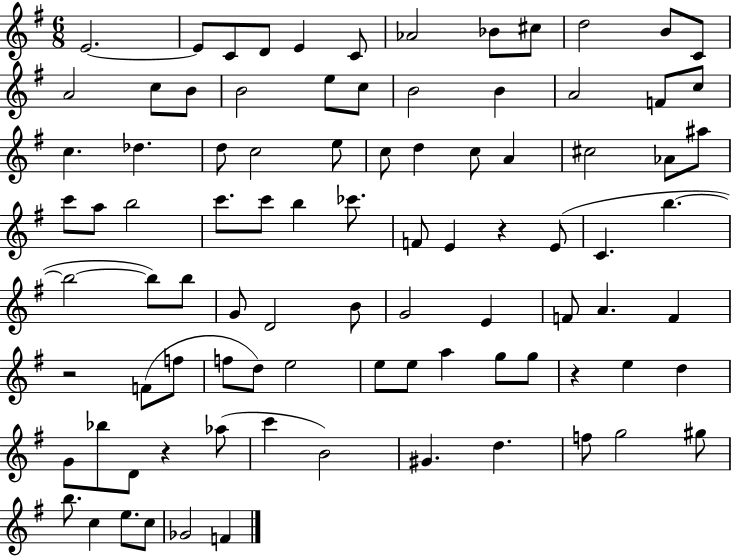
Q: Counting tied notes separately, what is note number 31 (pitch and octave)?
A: C5